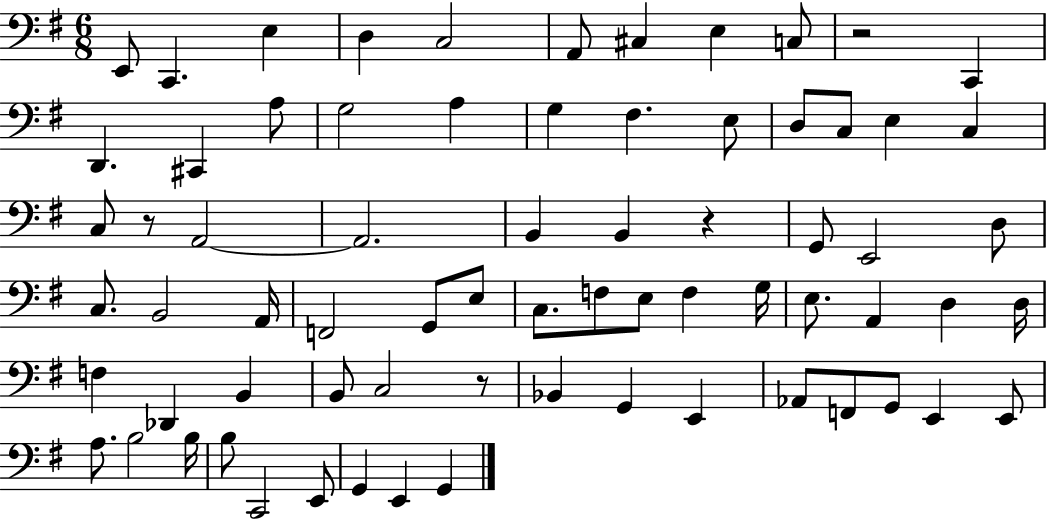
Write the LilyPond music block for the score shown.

{
  \clef bass
  \numericTimeSignature
  \time 6/8
  \key g \major
  e,8 c,4. e4 | d4 c2 | a,8 cis4 e4 c8 | r2 c,4 | \break d,4. cis,4 a8 | g2 a4 | g4 fis4. e8 | d8 c8 e4 c4 | \break c8 r8 a,2~ | a,2. | b,4 b,4 r4 | g,8 e,2 d8 | \break c8. b,2 a,16 | f,2 g,8 e8 | c8. f8 e8 f4 g16 | e8. a,4 d4 d16 | \break f4 des,4 b,4 | b,8 c2 r8 | bes,4 g,4 e,4 | aes,8 f,8 g,8 e,4 e,8 | \break a8. b2 b16 | b8 c,2 e,8 | g,4 e,4 g,4 | \bar "|."
}